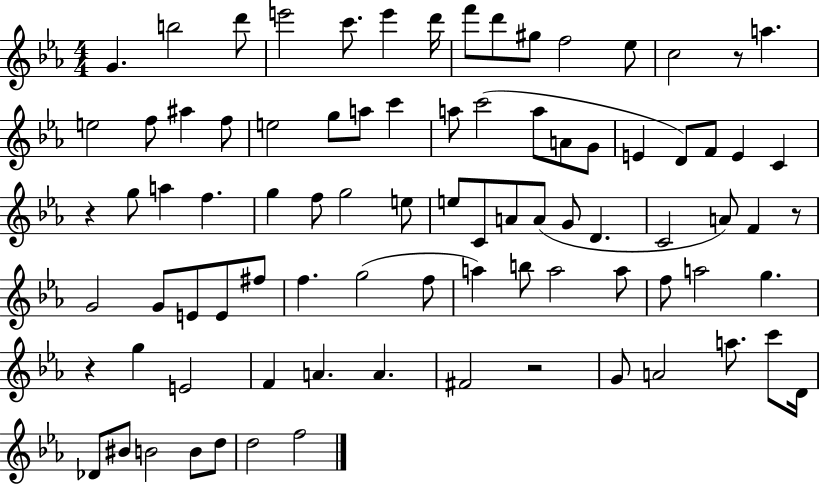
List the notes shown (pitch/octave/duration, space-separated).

G4/q. B5/h D6/e E6/h C6/e. E6/q D6/s F6/e D6/e G#5/e F5/h Eb5/e C5/h R/e A5/q. E5/h F5/e A#5/q F5/e E5/h G5/e A5/e C6/q A5/e C6/h A5/e A4/e G4/e E4/q D4/e F4/e E4/q C4/q R/q G5/e A5/q F5/q. G5/q F5/e G5/h E5/e E5/e C4/e A4/e A4/e G4/e D4/q. C4/h A4/e F4/q R/e G4/h G4/e E4/e E4/e F#5/e F5/q. G5/h F5/e A5/q B5/e A5/h A5/e F5/e A5/h G5/q. R/q G5/q E4/h F4/q A4/q. A4/q. F#4/h R/h G4/e A4/h A5/e. C6/e D4/s Db4/e B#4/e B4/h B4/e D5/e D5/h F5/h